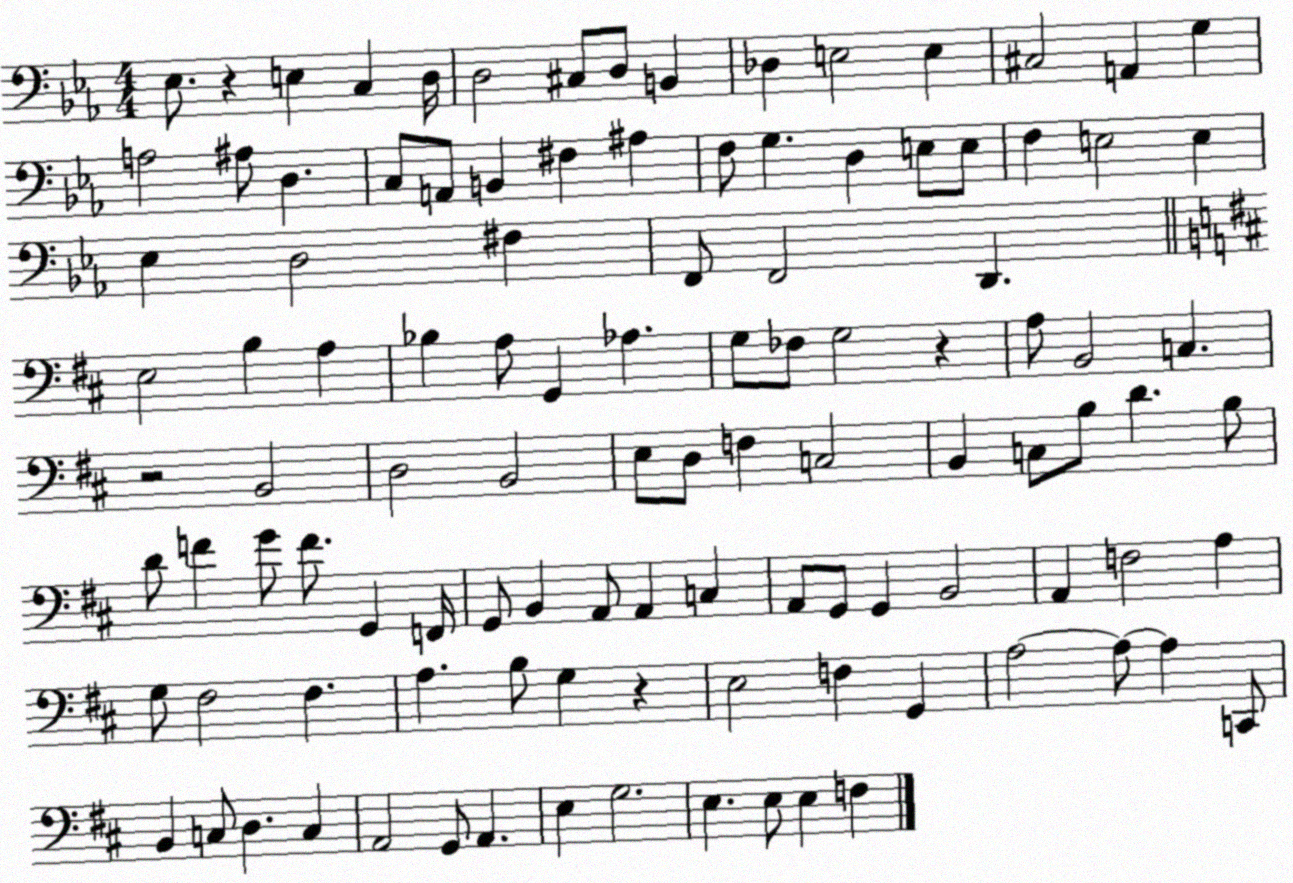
X:1
T:
M:4/4
L:1/8
K:Eb clef=bass
E,3/2 z2 =E,2 C,2 D,/2 | D,4 ^C, D, =B,,2 | _D,2 =E,4 =E,2 | ^C,4 =A,,2 G,2 |
=A,4 ^A, D,3 | C, =A,, =B,,2 ^F,2 ^A,2 | F, G,3 D,2 =E, =E, | F,2 =E,4 =E,2 |
E,2 D,4 ^F,2 | F,, F,,4 D,,3 ||
K:D clef=bass
E,4 B,2 A,2 | _B,2 A, G,,2 _A,3 | G, _F, G,4 z2 | A, B,,4 =C,3 |
z4 B,,4 | D,4 B,,4 | E, D, =F,2 =C,4 | B,,2 =C, B, D3 B, |
D =F2 G =F3/2 G,,2 =F,,/2 | G,, B,,2 A,, A,,2 =C,2 | A,, G,, G,,2 B,,4 | A,,2 =F,4 A,2 |
G, F,4 F,3 | A,3 B, G,2 z2 | E,4 =F,2 G,,2 | A,4- A,- A,2 =C,, |
B,,2 =C, D,3 =C,2 | A,,4 G,, A,,3 | E,2 G,6 | E,3 E, E,2 =F,2 |]